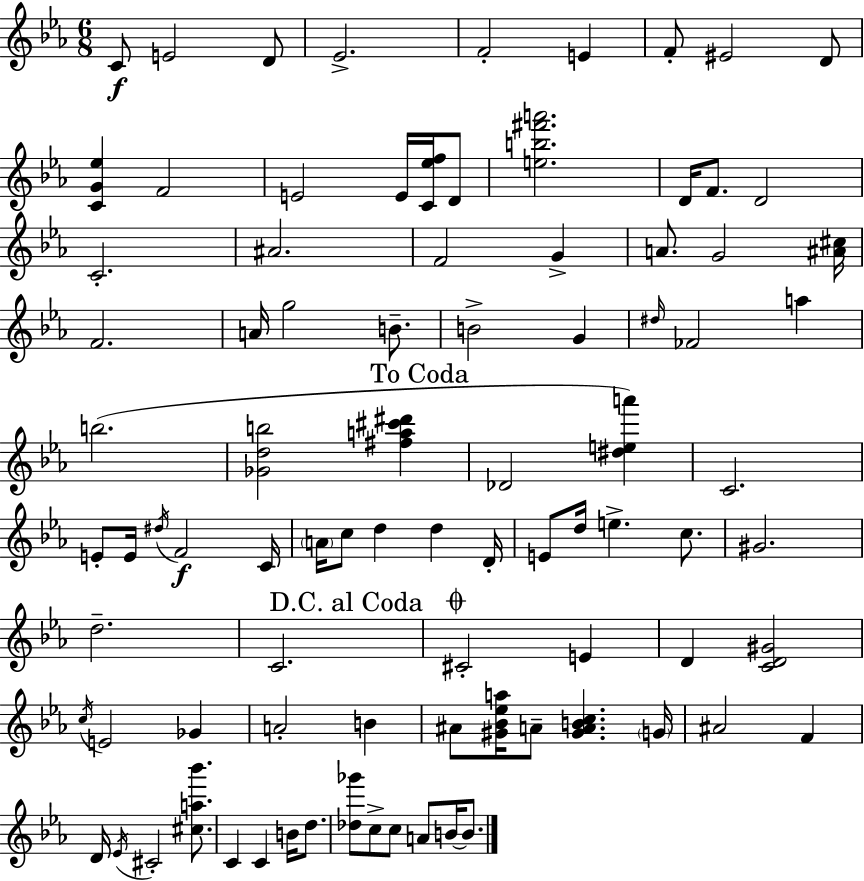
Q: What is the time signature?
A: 6/8